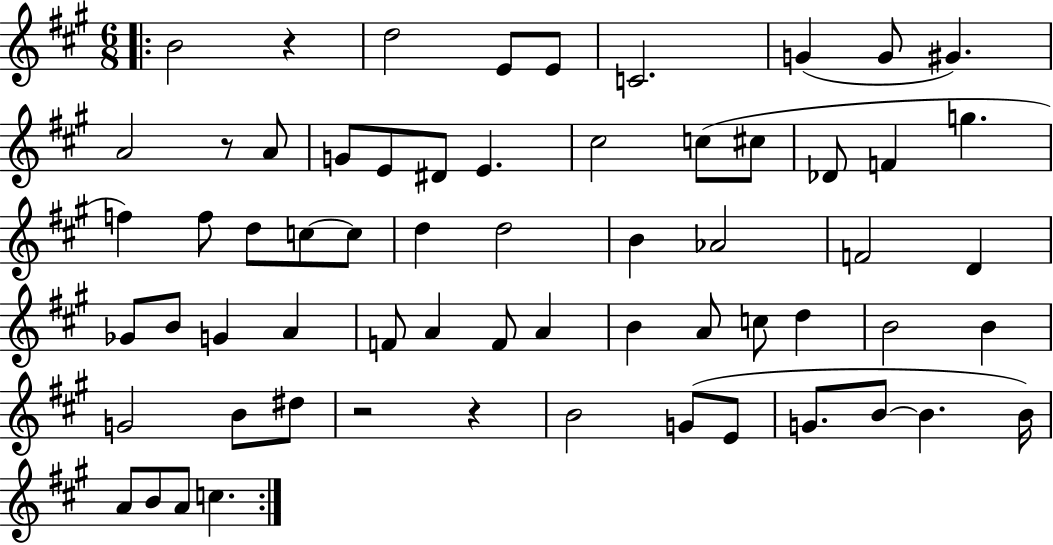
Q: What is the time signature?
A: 6/8